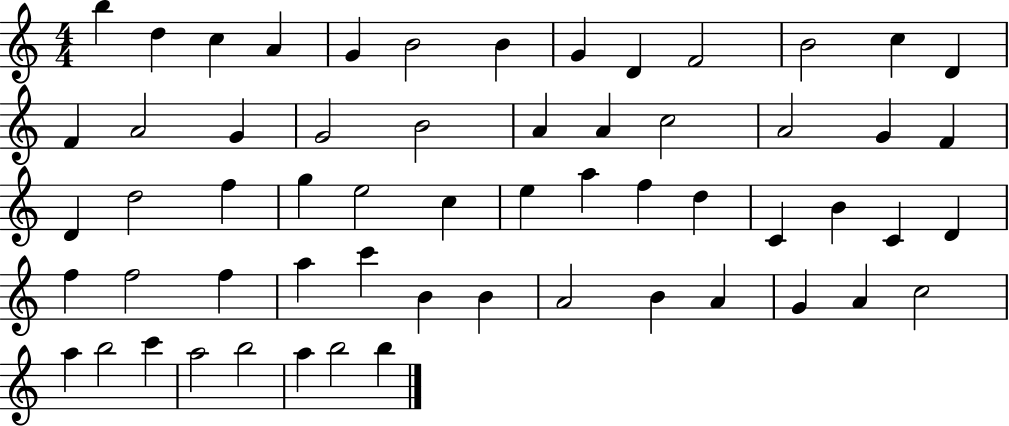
{
  \clef treble
  \numericTimeSignature
  \time 4/4
  \key c \major
  b''4 d''4 c''4 a'4 | g'4 b'2 b'4 | g'4 d'4 f'2 | b'2 c''4 d'4 | \break f'4 a'2 g'4 | g'2 b'2 | a'4 a'4 c''2 | a'2 g'4 f'4 | \break d'4 d''2 f''4 | g''4 e''2 c''4 | e''4 a''4 f''4 d''4 | c'4 b'4 c'4 d'4 | \break f''4 f''2 f''4 | a''4 c'''4 b'4 b'4 | a'2 b'4 a'4 | g'4 a'4 c''2 | \break a''4 b''2 c'''4 | a''2 b''2 | a''4 b''2 b''4 | \bar "|."
}